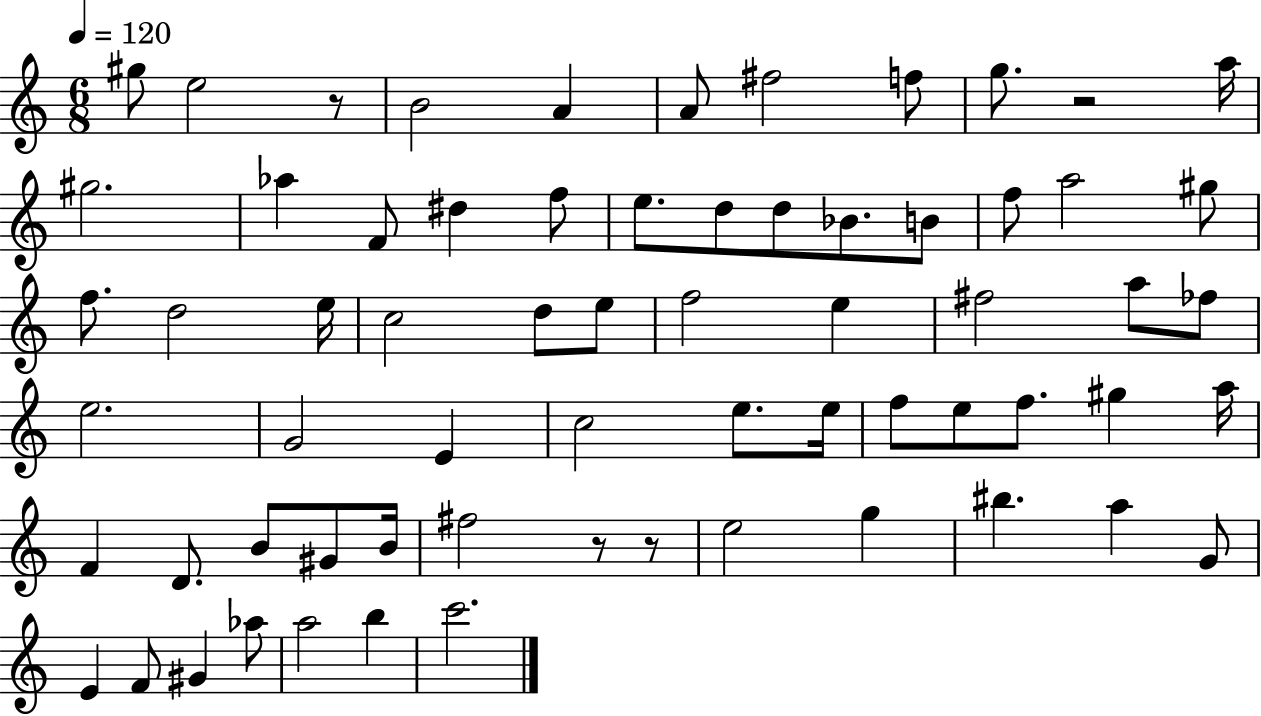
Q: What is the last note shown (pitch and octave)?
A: C6